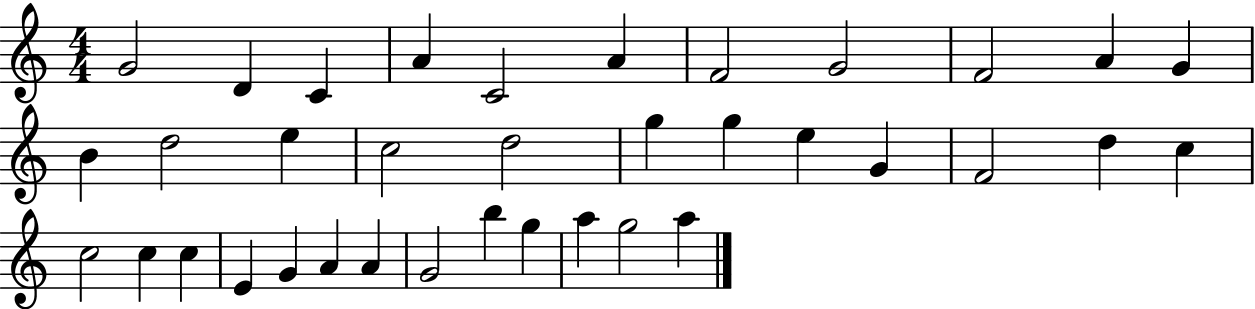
G4/h D4/q C4/q A4/q C4/h A4/q F4/h G4/h F4/h A4/q G4/q B4/q D5/h E5/q C5/h D5/h G5/q G5/q E5/q G4/q F4/h D5/q C5/q C5/h C5/q C5/q E4/q G4/q A4/q A4/q G4/h B5/q G5/q A5/q G5/h A5/q